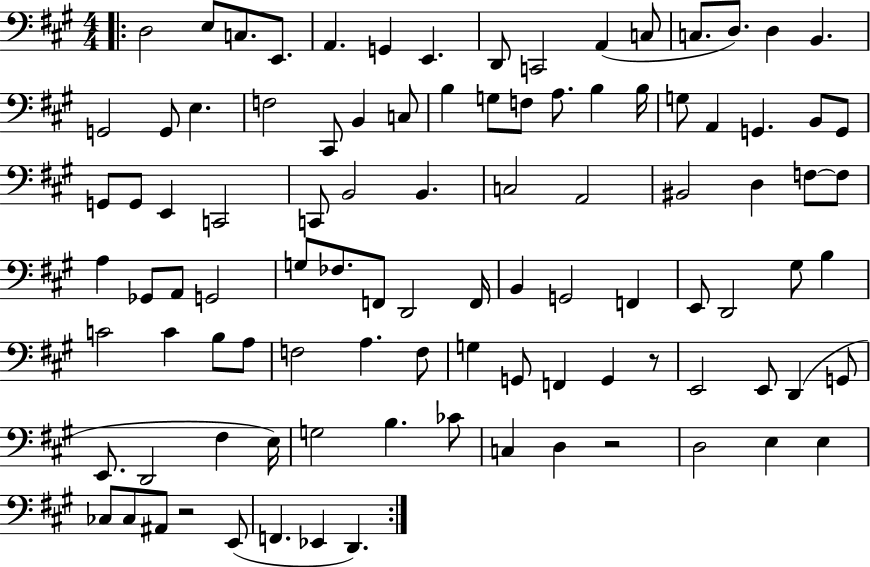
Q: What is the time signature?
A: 4/4